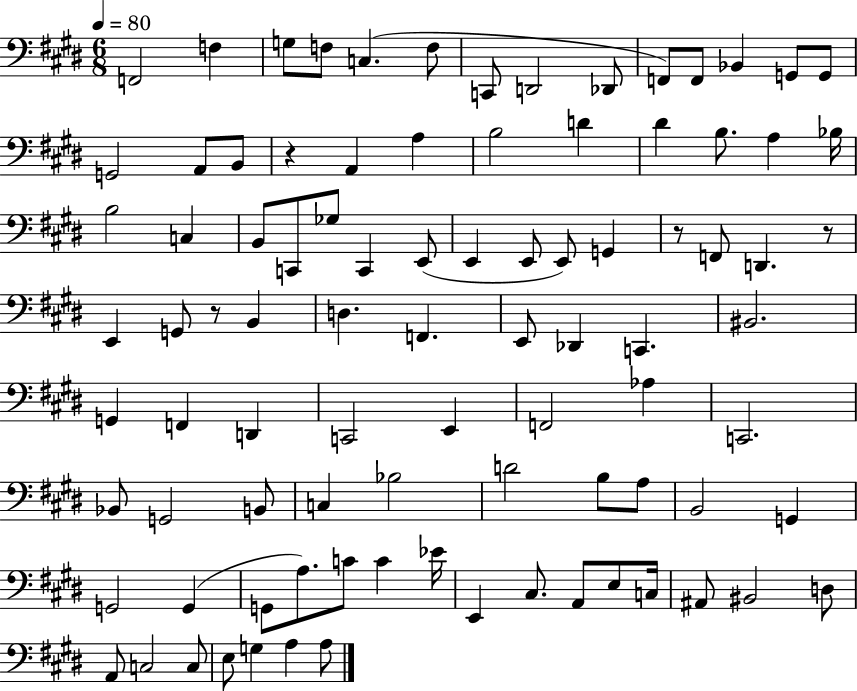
{
  \clef bass
  \numericTimeSignature
  \time 6/8
  \key e \major
  \tempo 4 = 80
  f,2 f4 | g8 f8 c4.( f8 | c,8 d,2 des,8 | f,8) f,8 bes,4 g,8 g,8 | \break g,2 a,8 b,8 | r4 a,4 a4 | b2 d'4 | dis'4 b8. a4 bes16 | \break b2 c4 | b,8 c,8 ges8 c,4 e,8( | e,4 e,8 e,8) g,4 | r8 f,8 d,4. r8 | \break e,4 g,8 r8 b,4 | d4. f,4. | e,8 des,4 c,4. | bis,2. | \break g,4 f,4 d,4 | c,2 e,4 | f,2 aes4 | c,2. | \break bes,8 g,2 b,8 | c4 bes2 | d'2 b8 a8 | b,2 g,4 | \break g,2 g,4( | g,8 a8.) c'8 c'4 ees'16 | e,4 cis8. a,8 e8 c16 | ais,8 bis,2 d8 | \break a,8 c2 c8 | e8 g4 a4 a8 | \bar "|."
}